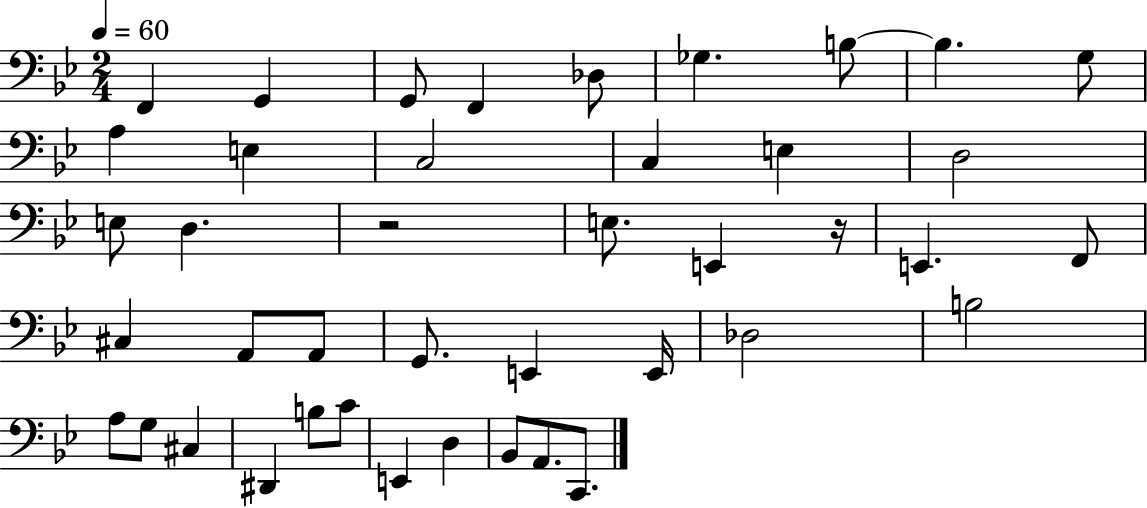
F2/q G2/q G2/e F2/q Db3/e Gb3/q. B3/e B3/q. G3/e A3/q E3/q C3/h C3/q E3/q D3/h E3/e D3/q. R/h E3/e. E2/q R/s E2/q. F2/e C#3/q A2/e A2/e G2/e. E2/q E2/s Db3/h B3/h A3/e G3/e C#3/q D#2/q B3/e C4/e E2/q D3/q Bb2/e A2/e. C2/e.